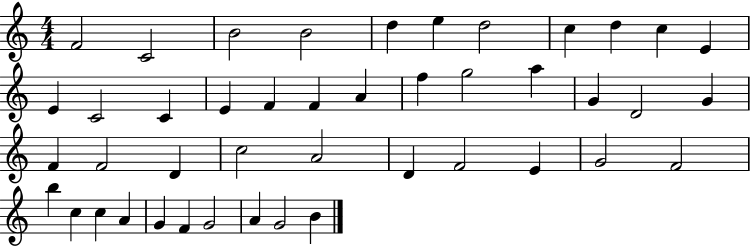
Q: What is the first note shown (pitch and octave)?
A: F4